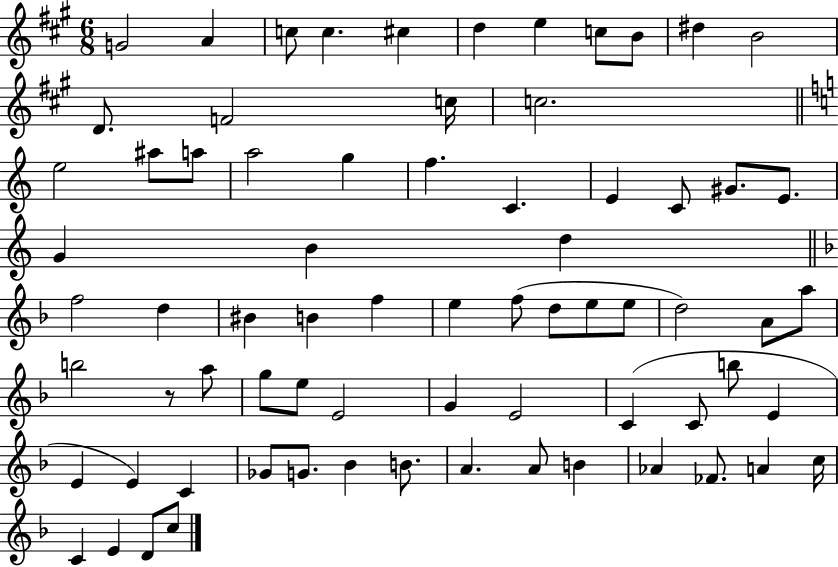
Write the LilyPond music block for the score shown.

{
  \clef treble
  \numericTimeSignature
  \time 6/8
  \key a \major
  g'2 a'4 | c''8 c''4. cis''4 | d''4 e''4 c''8 b'8 | dis''4 b'2 | \break d'8. f'2 c''16 | c''2. | \bar "||" \break \key c \major e''2 ais''8 a''8 | a''2 g''4 | f''4. c'4. | e'4 c'8 gis'8. e'8. | \break g'4 b'4 d''4 | \bar "||" \break \key f \major f''2 d''4 | bis'4 b'4 f''4 | e''4 f''8( d''8 e''8 e''8 | d''2) a'8 a''8 | \break b''2 r8 a''8 | g''8 e''8 e'2 | g'4 e'2 | c'4( c'8 b''8 e'4 | \break e'4 e'4) c'4 | ges'8 g'8. bes'4 b'8. | a'4. a'8 b'4 | aes'4 fes'8. a'4 c''16 | \break c'4 e'4 d'8 c''8 | \bar "|."
}